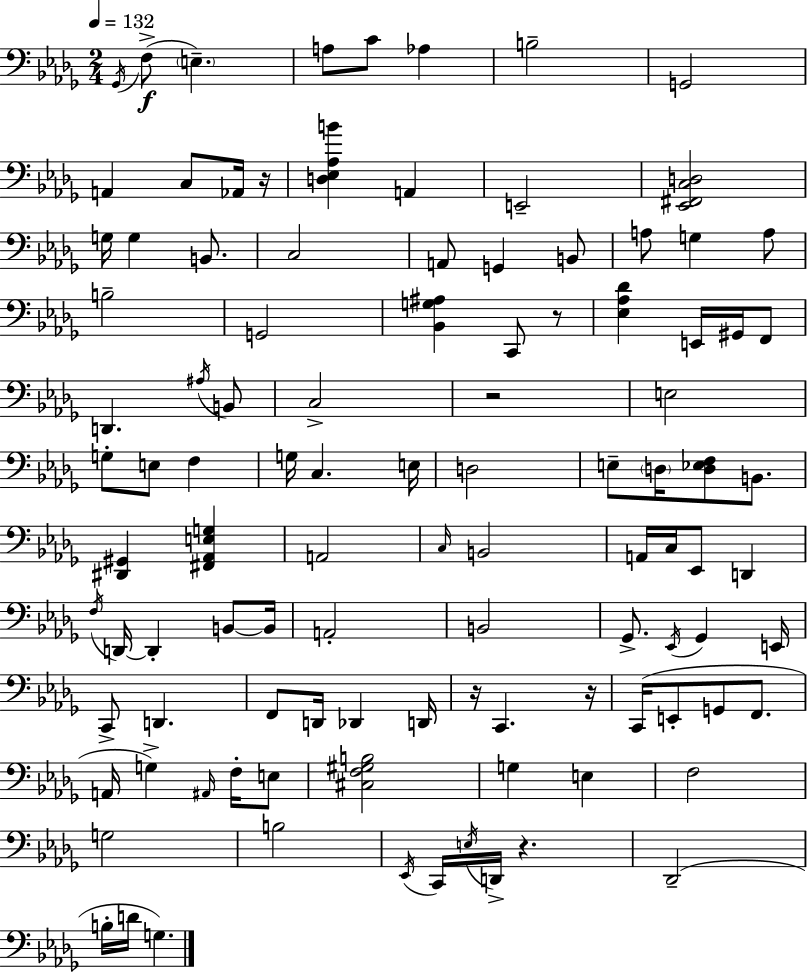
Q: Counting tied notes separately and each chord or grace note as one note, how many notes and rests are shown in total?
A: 105